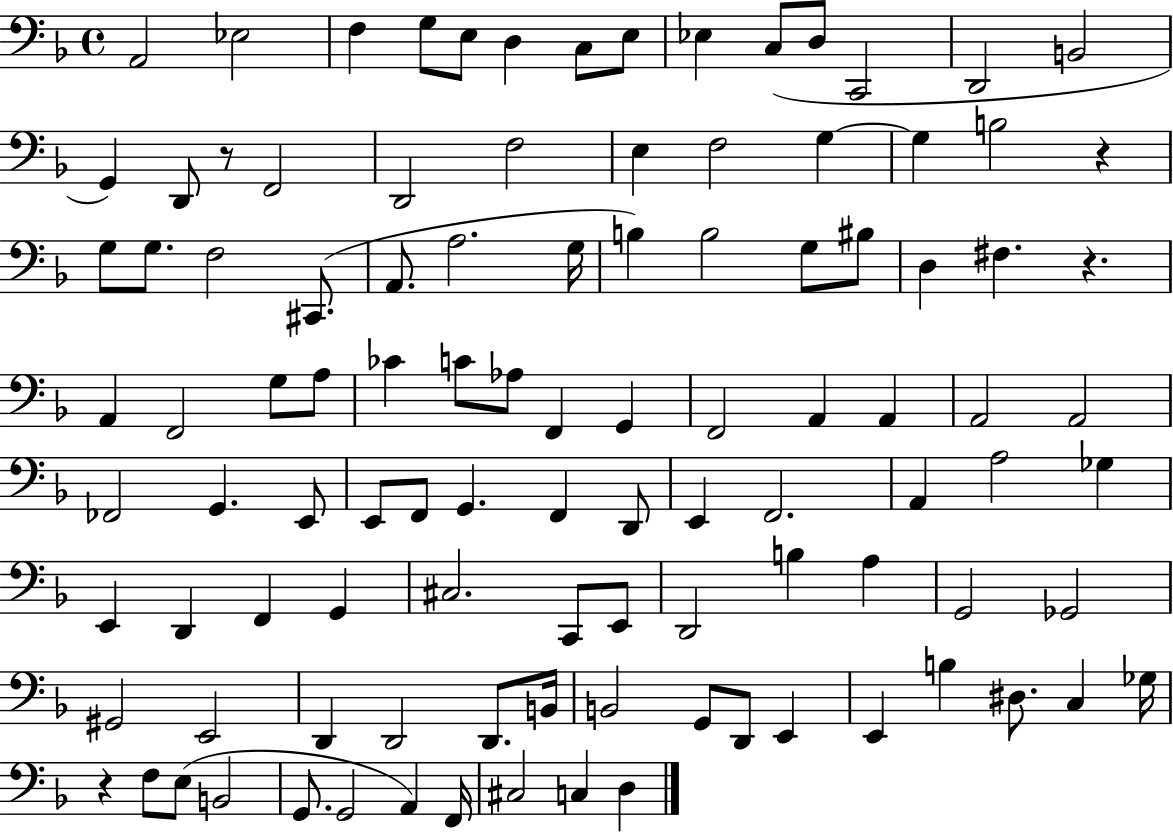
{
  \clef bass
  \time 4/4
  \defaultTimeSignature
  \key f \major
  a,2 ees2 | f4 g8 e8 d4 c8 e8 | ees4 c8( d8 c,2 | d,2 b,2 | \break g,4) d,8 r8 f,2 | d,2 f2 | e4 f2 g4~ | g4 b2 r4 | \break g8 g8. f2 cis,8.( | a,8. a2. g16 | b4) b2 g8 bis8 | d4 fis4. r4. | \break a,4 f,2 g8 a8 | ces'4 c'8 aes8 f,4 g,4 | f,2 a,4 a,4 | a,2 a,2 | \break fes,2 g,4. e,8 | e,8 f,8 g,4. f,4 d,8 | e,4 f,2. | a,4 a2 ges4 | \break e,4 d,4 f,4 g,4 | cis2. c,8 e,8 | d,2 b4 a4 | g,2 ges,2 | \break gis,2 e,2 | d,4 d,2 d,8. b,16 | b,2 g,8 d,8 e,4 | e,4 b4 dis8. c4 ges16 | \break r4 f8 e8( b,2 | g,8. g,2 a,4) f,16 | cis2 c4 d4 | \bar "|."
}